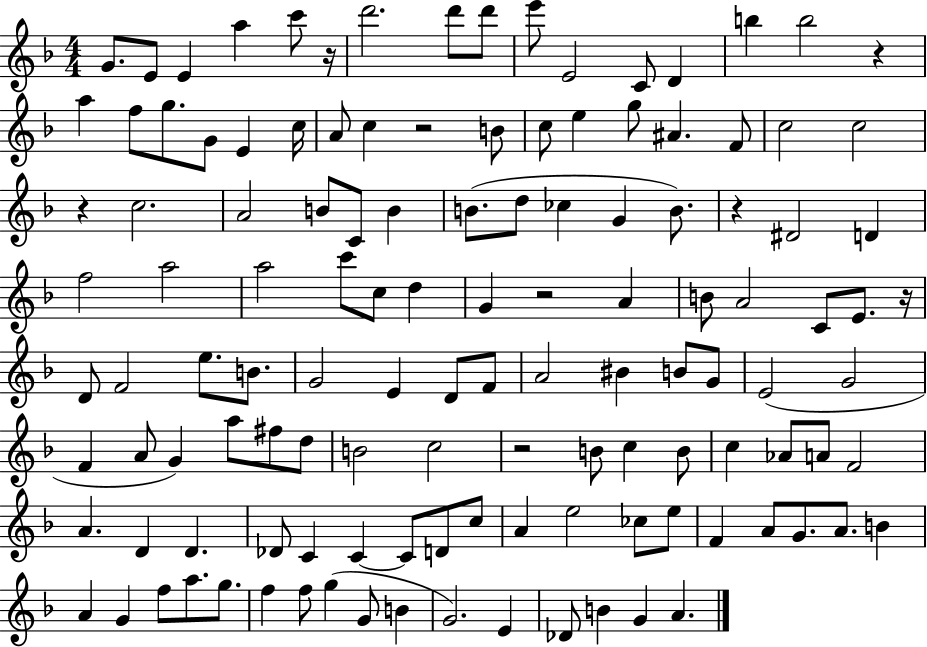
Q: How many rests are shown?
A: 8